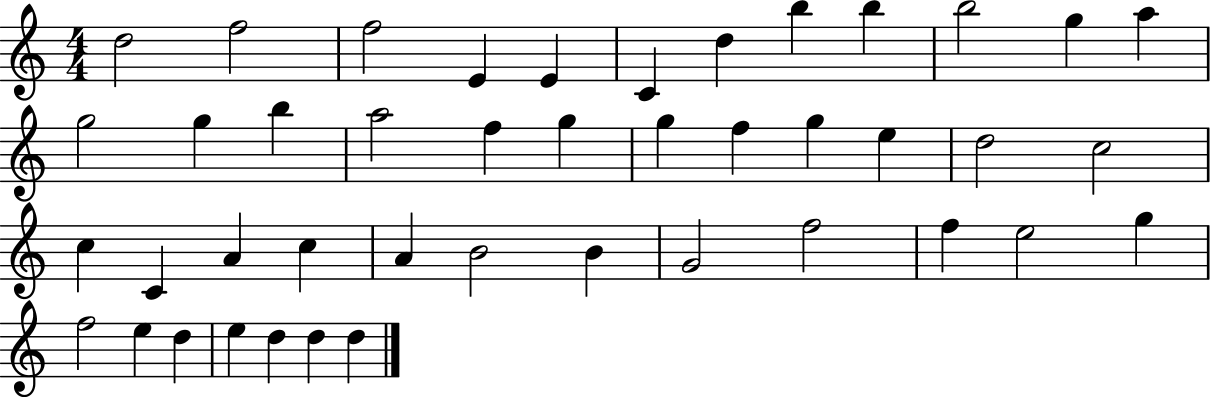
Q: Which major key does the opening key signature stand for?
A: C major